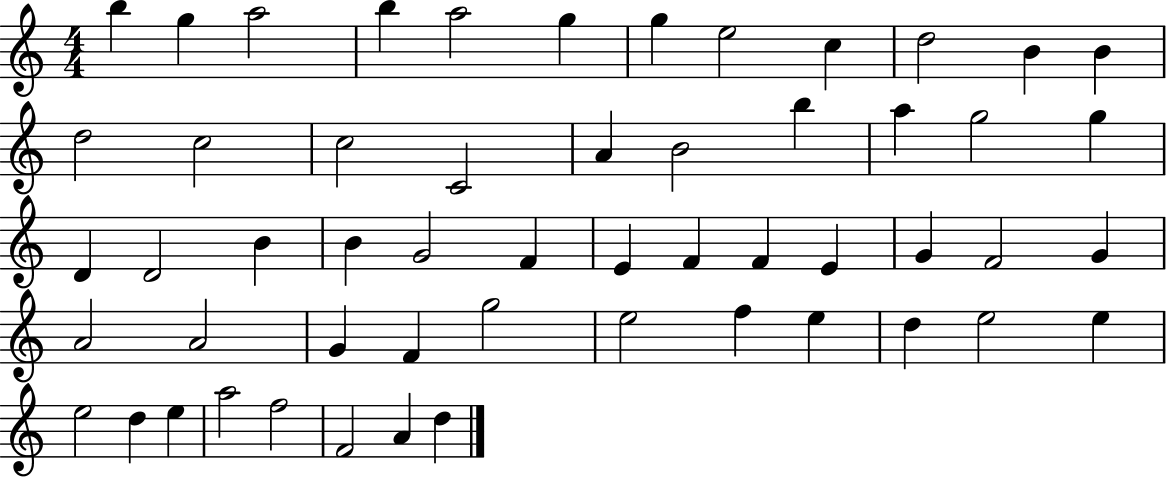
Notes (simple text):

B5/q G5/q A5/h B5/q A5/h G5/q G5/q E5/h C5/q D5/h B4/q B4/q D5/h C5/h C5/h C4/h A4/q B4/h B5/q A5/q G5/h G5/q D4/q D4/h B4/q B4/q G4/h F4/q E4/q F4/q F4/q E4/q G4/q F4/h G4/q A4/h A4/h G4/q F4/q G5/h E5/h F5/q E5/q D5/q E5/h E5/q E5/h D5/q E5/q A5/h F5/h F4/h A4/q D5/q